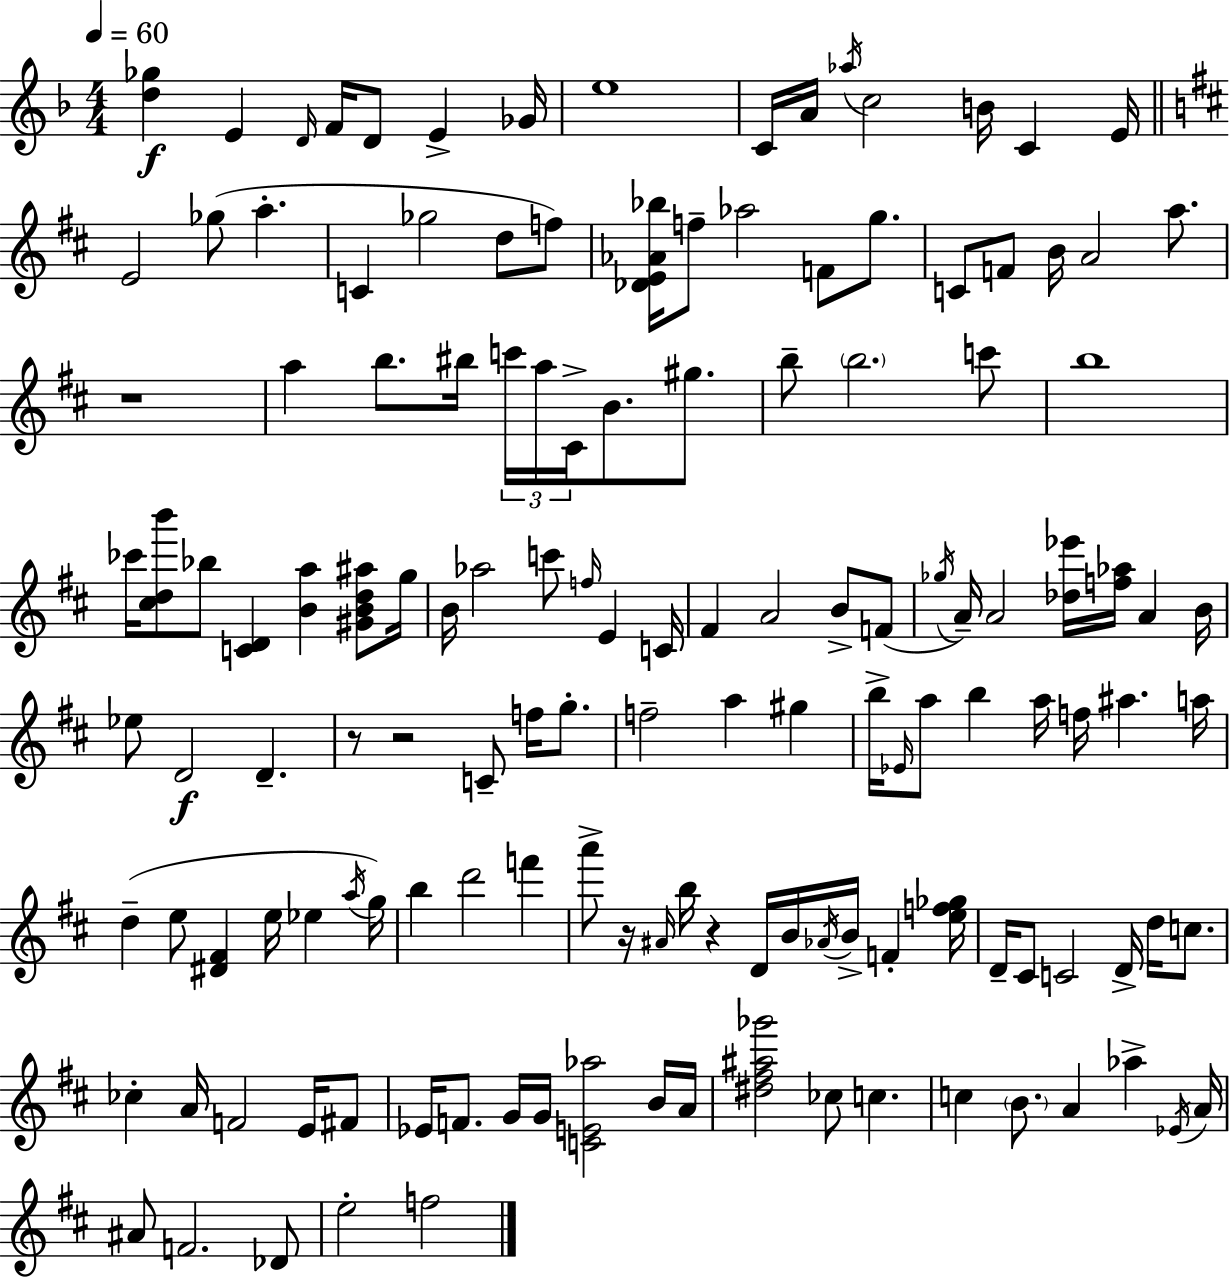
[D5,Gb5]/q E4/q {D4/s} F4/s D4/e E4/q Gb4/s E5/w C4/s A4/s {Ab5/s} C5/h B4/s C4/q E4/s E4/h Gb5/e A5/q. C4/q Gb5/h D5/e F5/e [Db4,E4,Ab4,Bb5]/s F5/e Ab5/h F4/e G5/e. C4/e F4/e B4/s A4/h A5/e. R/w A5/q B5/e. B#5/s 3(C6/s A5/s C#4/s) B4/e. G#5/e. B5/e B5/h. C6/e B5/w Cb6/s [C#5,D5,B6]/e Bb5/e [C4,D4]/q [B4,A5]/q [G#4,B4,D5,A#5]/e G5/s B4/s Ab5/h C6/e {F5/s} E4/q C4/s F#4/q A4/h B4/e F4/e {Gb5/s} A4/s A4/h [Db5,Eb6]/s [F5,Ab5]/s A4/q B4/s Eb5/e D4/h D4/q. R/e R/h C4/e F5/s G5/e. F5/h A5/q G#5/q B5/s {Eb4/s} A5/e B5/q A5/s F5/s A#5/q. A5/s D5/q E5/e [D#4,F#4]/q E5/s Eb5/q {A5/s} G5/s B5/q D6/h F6/q A6/e R/s {A#4/s} B5/s R/q D4/s B4/s {Ab4/s} B4/s F4/q [E5,F5,Gb5]/s D4/s C#4/e C4/h D4/s D5/s C5/e. Cb5/q A4/s F4/h E4/s F#4/e Eb4/s F4/e. G4/s G4/s [C4,E4,Ab5]/h B4/s A4/s [D#5,F#5,A#5,Gb6]/h Cb5/e C5/q. C5/q B4/e. A4/q Ab5/q {Eb4/s} A4/s A#4/e F4/h. Db4/e E5/h F5/h